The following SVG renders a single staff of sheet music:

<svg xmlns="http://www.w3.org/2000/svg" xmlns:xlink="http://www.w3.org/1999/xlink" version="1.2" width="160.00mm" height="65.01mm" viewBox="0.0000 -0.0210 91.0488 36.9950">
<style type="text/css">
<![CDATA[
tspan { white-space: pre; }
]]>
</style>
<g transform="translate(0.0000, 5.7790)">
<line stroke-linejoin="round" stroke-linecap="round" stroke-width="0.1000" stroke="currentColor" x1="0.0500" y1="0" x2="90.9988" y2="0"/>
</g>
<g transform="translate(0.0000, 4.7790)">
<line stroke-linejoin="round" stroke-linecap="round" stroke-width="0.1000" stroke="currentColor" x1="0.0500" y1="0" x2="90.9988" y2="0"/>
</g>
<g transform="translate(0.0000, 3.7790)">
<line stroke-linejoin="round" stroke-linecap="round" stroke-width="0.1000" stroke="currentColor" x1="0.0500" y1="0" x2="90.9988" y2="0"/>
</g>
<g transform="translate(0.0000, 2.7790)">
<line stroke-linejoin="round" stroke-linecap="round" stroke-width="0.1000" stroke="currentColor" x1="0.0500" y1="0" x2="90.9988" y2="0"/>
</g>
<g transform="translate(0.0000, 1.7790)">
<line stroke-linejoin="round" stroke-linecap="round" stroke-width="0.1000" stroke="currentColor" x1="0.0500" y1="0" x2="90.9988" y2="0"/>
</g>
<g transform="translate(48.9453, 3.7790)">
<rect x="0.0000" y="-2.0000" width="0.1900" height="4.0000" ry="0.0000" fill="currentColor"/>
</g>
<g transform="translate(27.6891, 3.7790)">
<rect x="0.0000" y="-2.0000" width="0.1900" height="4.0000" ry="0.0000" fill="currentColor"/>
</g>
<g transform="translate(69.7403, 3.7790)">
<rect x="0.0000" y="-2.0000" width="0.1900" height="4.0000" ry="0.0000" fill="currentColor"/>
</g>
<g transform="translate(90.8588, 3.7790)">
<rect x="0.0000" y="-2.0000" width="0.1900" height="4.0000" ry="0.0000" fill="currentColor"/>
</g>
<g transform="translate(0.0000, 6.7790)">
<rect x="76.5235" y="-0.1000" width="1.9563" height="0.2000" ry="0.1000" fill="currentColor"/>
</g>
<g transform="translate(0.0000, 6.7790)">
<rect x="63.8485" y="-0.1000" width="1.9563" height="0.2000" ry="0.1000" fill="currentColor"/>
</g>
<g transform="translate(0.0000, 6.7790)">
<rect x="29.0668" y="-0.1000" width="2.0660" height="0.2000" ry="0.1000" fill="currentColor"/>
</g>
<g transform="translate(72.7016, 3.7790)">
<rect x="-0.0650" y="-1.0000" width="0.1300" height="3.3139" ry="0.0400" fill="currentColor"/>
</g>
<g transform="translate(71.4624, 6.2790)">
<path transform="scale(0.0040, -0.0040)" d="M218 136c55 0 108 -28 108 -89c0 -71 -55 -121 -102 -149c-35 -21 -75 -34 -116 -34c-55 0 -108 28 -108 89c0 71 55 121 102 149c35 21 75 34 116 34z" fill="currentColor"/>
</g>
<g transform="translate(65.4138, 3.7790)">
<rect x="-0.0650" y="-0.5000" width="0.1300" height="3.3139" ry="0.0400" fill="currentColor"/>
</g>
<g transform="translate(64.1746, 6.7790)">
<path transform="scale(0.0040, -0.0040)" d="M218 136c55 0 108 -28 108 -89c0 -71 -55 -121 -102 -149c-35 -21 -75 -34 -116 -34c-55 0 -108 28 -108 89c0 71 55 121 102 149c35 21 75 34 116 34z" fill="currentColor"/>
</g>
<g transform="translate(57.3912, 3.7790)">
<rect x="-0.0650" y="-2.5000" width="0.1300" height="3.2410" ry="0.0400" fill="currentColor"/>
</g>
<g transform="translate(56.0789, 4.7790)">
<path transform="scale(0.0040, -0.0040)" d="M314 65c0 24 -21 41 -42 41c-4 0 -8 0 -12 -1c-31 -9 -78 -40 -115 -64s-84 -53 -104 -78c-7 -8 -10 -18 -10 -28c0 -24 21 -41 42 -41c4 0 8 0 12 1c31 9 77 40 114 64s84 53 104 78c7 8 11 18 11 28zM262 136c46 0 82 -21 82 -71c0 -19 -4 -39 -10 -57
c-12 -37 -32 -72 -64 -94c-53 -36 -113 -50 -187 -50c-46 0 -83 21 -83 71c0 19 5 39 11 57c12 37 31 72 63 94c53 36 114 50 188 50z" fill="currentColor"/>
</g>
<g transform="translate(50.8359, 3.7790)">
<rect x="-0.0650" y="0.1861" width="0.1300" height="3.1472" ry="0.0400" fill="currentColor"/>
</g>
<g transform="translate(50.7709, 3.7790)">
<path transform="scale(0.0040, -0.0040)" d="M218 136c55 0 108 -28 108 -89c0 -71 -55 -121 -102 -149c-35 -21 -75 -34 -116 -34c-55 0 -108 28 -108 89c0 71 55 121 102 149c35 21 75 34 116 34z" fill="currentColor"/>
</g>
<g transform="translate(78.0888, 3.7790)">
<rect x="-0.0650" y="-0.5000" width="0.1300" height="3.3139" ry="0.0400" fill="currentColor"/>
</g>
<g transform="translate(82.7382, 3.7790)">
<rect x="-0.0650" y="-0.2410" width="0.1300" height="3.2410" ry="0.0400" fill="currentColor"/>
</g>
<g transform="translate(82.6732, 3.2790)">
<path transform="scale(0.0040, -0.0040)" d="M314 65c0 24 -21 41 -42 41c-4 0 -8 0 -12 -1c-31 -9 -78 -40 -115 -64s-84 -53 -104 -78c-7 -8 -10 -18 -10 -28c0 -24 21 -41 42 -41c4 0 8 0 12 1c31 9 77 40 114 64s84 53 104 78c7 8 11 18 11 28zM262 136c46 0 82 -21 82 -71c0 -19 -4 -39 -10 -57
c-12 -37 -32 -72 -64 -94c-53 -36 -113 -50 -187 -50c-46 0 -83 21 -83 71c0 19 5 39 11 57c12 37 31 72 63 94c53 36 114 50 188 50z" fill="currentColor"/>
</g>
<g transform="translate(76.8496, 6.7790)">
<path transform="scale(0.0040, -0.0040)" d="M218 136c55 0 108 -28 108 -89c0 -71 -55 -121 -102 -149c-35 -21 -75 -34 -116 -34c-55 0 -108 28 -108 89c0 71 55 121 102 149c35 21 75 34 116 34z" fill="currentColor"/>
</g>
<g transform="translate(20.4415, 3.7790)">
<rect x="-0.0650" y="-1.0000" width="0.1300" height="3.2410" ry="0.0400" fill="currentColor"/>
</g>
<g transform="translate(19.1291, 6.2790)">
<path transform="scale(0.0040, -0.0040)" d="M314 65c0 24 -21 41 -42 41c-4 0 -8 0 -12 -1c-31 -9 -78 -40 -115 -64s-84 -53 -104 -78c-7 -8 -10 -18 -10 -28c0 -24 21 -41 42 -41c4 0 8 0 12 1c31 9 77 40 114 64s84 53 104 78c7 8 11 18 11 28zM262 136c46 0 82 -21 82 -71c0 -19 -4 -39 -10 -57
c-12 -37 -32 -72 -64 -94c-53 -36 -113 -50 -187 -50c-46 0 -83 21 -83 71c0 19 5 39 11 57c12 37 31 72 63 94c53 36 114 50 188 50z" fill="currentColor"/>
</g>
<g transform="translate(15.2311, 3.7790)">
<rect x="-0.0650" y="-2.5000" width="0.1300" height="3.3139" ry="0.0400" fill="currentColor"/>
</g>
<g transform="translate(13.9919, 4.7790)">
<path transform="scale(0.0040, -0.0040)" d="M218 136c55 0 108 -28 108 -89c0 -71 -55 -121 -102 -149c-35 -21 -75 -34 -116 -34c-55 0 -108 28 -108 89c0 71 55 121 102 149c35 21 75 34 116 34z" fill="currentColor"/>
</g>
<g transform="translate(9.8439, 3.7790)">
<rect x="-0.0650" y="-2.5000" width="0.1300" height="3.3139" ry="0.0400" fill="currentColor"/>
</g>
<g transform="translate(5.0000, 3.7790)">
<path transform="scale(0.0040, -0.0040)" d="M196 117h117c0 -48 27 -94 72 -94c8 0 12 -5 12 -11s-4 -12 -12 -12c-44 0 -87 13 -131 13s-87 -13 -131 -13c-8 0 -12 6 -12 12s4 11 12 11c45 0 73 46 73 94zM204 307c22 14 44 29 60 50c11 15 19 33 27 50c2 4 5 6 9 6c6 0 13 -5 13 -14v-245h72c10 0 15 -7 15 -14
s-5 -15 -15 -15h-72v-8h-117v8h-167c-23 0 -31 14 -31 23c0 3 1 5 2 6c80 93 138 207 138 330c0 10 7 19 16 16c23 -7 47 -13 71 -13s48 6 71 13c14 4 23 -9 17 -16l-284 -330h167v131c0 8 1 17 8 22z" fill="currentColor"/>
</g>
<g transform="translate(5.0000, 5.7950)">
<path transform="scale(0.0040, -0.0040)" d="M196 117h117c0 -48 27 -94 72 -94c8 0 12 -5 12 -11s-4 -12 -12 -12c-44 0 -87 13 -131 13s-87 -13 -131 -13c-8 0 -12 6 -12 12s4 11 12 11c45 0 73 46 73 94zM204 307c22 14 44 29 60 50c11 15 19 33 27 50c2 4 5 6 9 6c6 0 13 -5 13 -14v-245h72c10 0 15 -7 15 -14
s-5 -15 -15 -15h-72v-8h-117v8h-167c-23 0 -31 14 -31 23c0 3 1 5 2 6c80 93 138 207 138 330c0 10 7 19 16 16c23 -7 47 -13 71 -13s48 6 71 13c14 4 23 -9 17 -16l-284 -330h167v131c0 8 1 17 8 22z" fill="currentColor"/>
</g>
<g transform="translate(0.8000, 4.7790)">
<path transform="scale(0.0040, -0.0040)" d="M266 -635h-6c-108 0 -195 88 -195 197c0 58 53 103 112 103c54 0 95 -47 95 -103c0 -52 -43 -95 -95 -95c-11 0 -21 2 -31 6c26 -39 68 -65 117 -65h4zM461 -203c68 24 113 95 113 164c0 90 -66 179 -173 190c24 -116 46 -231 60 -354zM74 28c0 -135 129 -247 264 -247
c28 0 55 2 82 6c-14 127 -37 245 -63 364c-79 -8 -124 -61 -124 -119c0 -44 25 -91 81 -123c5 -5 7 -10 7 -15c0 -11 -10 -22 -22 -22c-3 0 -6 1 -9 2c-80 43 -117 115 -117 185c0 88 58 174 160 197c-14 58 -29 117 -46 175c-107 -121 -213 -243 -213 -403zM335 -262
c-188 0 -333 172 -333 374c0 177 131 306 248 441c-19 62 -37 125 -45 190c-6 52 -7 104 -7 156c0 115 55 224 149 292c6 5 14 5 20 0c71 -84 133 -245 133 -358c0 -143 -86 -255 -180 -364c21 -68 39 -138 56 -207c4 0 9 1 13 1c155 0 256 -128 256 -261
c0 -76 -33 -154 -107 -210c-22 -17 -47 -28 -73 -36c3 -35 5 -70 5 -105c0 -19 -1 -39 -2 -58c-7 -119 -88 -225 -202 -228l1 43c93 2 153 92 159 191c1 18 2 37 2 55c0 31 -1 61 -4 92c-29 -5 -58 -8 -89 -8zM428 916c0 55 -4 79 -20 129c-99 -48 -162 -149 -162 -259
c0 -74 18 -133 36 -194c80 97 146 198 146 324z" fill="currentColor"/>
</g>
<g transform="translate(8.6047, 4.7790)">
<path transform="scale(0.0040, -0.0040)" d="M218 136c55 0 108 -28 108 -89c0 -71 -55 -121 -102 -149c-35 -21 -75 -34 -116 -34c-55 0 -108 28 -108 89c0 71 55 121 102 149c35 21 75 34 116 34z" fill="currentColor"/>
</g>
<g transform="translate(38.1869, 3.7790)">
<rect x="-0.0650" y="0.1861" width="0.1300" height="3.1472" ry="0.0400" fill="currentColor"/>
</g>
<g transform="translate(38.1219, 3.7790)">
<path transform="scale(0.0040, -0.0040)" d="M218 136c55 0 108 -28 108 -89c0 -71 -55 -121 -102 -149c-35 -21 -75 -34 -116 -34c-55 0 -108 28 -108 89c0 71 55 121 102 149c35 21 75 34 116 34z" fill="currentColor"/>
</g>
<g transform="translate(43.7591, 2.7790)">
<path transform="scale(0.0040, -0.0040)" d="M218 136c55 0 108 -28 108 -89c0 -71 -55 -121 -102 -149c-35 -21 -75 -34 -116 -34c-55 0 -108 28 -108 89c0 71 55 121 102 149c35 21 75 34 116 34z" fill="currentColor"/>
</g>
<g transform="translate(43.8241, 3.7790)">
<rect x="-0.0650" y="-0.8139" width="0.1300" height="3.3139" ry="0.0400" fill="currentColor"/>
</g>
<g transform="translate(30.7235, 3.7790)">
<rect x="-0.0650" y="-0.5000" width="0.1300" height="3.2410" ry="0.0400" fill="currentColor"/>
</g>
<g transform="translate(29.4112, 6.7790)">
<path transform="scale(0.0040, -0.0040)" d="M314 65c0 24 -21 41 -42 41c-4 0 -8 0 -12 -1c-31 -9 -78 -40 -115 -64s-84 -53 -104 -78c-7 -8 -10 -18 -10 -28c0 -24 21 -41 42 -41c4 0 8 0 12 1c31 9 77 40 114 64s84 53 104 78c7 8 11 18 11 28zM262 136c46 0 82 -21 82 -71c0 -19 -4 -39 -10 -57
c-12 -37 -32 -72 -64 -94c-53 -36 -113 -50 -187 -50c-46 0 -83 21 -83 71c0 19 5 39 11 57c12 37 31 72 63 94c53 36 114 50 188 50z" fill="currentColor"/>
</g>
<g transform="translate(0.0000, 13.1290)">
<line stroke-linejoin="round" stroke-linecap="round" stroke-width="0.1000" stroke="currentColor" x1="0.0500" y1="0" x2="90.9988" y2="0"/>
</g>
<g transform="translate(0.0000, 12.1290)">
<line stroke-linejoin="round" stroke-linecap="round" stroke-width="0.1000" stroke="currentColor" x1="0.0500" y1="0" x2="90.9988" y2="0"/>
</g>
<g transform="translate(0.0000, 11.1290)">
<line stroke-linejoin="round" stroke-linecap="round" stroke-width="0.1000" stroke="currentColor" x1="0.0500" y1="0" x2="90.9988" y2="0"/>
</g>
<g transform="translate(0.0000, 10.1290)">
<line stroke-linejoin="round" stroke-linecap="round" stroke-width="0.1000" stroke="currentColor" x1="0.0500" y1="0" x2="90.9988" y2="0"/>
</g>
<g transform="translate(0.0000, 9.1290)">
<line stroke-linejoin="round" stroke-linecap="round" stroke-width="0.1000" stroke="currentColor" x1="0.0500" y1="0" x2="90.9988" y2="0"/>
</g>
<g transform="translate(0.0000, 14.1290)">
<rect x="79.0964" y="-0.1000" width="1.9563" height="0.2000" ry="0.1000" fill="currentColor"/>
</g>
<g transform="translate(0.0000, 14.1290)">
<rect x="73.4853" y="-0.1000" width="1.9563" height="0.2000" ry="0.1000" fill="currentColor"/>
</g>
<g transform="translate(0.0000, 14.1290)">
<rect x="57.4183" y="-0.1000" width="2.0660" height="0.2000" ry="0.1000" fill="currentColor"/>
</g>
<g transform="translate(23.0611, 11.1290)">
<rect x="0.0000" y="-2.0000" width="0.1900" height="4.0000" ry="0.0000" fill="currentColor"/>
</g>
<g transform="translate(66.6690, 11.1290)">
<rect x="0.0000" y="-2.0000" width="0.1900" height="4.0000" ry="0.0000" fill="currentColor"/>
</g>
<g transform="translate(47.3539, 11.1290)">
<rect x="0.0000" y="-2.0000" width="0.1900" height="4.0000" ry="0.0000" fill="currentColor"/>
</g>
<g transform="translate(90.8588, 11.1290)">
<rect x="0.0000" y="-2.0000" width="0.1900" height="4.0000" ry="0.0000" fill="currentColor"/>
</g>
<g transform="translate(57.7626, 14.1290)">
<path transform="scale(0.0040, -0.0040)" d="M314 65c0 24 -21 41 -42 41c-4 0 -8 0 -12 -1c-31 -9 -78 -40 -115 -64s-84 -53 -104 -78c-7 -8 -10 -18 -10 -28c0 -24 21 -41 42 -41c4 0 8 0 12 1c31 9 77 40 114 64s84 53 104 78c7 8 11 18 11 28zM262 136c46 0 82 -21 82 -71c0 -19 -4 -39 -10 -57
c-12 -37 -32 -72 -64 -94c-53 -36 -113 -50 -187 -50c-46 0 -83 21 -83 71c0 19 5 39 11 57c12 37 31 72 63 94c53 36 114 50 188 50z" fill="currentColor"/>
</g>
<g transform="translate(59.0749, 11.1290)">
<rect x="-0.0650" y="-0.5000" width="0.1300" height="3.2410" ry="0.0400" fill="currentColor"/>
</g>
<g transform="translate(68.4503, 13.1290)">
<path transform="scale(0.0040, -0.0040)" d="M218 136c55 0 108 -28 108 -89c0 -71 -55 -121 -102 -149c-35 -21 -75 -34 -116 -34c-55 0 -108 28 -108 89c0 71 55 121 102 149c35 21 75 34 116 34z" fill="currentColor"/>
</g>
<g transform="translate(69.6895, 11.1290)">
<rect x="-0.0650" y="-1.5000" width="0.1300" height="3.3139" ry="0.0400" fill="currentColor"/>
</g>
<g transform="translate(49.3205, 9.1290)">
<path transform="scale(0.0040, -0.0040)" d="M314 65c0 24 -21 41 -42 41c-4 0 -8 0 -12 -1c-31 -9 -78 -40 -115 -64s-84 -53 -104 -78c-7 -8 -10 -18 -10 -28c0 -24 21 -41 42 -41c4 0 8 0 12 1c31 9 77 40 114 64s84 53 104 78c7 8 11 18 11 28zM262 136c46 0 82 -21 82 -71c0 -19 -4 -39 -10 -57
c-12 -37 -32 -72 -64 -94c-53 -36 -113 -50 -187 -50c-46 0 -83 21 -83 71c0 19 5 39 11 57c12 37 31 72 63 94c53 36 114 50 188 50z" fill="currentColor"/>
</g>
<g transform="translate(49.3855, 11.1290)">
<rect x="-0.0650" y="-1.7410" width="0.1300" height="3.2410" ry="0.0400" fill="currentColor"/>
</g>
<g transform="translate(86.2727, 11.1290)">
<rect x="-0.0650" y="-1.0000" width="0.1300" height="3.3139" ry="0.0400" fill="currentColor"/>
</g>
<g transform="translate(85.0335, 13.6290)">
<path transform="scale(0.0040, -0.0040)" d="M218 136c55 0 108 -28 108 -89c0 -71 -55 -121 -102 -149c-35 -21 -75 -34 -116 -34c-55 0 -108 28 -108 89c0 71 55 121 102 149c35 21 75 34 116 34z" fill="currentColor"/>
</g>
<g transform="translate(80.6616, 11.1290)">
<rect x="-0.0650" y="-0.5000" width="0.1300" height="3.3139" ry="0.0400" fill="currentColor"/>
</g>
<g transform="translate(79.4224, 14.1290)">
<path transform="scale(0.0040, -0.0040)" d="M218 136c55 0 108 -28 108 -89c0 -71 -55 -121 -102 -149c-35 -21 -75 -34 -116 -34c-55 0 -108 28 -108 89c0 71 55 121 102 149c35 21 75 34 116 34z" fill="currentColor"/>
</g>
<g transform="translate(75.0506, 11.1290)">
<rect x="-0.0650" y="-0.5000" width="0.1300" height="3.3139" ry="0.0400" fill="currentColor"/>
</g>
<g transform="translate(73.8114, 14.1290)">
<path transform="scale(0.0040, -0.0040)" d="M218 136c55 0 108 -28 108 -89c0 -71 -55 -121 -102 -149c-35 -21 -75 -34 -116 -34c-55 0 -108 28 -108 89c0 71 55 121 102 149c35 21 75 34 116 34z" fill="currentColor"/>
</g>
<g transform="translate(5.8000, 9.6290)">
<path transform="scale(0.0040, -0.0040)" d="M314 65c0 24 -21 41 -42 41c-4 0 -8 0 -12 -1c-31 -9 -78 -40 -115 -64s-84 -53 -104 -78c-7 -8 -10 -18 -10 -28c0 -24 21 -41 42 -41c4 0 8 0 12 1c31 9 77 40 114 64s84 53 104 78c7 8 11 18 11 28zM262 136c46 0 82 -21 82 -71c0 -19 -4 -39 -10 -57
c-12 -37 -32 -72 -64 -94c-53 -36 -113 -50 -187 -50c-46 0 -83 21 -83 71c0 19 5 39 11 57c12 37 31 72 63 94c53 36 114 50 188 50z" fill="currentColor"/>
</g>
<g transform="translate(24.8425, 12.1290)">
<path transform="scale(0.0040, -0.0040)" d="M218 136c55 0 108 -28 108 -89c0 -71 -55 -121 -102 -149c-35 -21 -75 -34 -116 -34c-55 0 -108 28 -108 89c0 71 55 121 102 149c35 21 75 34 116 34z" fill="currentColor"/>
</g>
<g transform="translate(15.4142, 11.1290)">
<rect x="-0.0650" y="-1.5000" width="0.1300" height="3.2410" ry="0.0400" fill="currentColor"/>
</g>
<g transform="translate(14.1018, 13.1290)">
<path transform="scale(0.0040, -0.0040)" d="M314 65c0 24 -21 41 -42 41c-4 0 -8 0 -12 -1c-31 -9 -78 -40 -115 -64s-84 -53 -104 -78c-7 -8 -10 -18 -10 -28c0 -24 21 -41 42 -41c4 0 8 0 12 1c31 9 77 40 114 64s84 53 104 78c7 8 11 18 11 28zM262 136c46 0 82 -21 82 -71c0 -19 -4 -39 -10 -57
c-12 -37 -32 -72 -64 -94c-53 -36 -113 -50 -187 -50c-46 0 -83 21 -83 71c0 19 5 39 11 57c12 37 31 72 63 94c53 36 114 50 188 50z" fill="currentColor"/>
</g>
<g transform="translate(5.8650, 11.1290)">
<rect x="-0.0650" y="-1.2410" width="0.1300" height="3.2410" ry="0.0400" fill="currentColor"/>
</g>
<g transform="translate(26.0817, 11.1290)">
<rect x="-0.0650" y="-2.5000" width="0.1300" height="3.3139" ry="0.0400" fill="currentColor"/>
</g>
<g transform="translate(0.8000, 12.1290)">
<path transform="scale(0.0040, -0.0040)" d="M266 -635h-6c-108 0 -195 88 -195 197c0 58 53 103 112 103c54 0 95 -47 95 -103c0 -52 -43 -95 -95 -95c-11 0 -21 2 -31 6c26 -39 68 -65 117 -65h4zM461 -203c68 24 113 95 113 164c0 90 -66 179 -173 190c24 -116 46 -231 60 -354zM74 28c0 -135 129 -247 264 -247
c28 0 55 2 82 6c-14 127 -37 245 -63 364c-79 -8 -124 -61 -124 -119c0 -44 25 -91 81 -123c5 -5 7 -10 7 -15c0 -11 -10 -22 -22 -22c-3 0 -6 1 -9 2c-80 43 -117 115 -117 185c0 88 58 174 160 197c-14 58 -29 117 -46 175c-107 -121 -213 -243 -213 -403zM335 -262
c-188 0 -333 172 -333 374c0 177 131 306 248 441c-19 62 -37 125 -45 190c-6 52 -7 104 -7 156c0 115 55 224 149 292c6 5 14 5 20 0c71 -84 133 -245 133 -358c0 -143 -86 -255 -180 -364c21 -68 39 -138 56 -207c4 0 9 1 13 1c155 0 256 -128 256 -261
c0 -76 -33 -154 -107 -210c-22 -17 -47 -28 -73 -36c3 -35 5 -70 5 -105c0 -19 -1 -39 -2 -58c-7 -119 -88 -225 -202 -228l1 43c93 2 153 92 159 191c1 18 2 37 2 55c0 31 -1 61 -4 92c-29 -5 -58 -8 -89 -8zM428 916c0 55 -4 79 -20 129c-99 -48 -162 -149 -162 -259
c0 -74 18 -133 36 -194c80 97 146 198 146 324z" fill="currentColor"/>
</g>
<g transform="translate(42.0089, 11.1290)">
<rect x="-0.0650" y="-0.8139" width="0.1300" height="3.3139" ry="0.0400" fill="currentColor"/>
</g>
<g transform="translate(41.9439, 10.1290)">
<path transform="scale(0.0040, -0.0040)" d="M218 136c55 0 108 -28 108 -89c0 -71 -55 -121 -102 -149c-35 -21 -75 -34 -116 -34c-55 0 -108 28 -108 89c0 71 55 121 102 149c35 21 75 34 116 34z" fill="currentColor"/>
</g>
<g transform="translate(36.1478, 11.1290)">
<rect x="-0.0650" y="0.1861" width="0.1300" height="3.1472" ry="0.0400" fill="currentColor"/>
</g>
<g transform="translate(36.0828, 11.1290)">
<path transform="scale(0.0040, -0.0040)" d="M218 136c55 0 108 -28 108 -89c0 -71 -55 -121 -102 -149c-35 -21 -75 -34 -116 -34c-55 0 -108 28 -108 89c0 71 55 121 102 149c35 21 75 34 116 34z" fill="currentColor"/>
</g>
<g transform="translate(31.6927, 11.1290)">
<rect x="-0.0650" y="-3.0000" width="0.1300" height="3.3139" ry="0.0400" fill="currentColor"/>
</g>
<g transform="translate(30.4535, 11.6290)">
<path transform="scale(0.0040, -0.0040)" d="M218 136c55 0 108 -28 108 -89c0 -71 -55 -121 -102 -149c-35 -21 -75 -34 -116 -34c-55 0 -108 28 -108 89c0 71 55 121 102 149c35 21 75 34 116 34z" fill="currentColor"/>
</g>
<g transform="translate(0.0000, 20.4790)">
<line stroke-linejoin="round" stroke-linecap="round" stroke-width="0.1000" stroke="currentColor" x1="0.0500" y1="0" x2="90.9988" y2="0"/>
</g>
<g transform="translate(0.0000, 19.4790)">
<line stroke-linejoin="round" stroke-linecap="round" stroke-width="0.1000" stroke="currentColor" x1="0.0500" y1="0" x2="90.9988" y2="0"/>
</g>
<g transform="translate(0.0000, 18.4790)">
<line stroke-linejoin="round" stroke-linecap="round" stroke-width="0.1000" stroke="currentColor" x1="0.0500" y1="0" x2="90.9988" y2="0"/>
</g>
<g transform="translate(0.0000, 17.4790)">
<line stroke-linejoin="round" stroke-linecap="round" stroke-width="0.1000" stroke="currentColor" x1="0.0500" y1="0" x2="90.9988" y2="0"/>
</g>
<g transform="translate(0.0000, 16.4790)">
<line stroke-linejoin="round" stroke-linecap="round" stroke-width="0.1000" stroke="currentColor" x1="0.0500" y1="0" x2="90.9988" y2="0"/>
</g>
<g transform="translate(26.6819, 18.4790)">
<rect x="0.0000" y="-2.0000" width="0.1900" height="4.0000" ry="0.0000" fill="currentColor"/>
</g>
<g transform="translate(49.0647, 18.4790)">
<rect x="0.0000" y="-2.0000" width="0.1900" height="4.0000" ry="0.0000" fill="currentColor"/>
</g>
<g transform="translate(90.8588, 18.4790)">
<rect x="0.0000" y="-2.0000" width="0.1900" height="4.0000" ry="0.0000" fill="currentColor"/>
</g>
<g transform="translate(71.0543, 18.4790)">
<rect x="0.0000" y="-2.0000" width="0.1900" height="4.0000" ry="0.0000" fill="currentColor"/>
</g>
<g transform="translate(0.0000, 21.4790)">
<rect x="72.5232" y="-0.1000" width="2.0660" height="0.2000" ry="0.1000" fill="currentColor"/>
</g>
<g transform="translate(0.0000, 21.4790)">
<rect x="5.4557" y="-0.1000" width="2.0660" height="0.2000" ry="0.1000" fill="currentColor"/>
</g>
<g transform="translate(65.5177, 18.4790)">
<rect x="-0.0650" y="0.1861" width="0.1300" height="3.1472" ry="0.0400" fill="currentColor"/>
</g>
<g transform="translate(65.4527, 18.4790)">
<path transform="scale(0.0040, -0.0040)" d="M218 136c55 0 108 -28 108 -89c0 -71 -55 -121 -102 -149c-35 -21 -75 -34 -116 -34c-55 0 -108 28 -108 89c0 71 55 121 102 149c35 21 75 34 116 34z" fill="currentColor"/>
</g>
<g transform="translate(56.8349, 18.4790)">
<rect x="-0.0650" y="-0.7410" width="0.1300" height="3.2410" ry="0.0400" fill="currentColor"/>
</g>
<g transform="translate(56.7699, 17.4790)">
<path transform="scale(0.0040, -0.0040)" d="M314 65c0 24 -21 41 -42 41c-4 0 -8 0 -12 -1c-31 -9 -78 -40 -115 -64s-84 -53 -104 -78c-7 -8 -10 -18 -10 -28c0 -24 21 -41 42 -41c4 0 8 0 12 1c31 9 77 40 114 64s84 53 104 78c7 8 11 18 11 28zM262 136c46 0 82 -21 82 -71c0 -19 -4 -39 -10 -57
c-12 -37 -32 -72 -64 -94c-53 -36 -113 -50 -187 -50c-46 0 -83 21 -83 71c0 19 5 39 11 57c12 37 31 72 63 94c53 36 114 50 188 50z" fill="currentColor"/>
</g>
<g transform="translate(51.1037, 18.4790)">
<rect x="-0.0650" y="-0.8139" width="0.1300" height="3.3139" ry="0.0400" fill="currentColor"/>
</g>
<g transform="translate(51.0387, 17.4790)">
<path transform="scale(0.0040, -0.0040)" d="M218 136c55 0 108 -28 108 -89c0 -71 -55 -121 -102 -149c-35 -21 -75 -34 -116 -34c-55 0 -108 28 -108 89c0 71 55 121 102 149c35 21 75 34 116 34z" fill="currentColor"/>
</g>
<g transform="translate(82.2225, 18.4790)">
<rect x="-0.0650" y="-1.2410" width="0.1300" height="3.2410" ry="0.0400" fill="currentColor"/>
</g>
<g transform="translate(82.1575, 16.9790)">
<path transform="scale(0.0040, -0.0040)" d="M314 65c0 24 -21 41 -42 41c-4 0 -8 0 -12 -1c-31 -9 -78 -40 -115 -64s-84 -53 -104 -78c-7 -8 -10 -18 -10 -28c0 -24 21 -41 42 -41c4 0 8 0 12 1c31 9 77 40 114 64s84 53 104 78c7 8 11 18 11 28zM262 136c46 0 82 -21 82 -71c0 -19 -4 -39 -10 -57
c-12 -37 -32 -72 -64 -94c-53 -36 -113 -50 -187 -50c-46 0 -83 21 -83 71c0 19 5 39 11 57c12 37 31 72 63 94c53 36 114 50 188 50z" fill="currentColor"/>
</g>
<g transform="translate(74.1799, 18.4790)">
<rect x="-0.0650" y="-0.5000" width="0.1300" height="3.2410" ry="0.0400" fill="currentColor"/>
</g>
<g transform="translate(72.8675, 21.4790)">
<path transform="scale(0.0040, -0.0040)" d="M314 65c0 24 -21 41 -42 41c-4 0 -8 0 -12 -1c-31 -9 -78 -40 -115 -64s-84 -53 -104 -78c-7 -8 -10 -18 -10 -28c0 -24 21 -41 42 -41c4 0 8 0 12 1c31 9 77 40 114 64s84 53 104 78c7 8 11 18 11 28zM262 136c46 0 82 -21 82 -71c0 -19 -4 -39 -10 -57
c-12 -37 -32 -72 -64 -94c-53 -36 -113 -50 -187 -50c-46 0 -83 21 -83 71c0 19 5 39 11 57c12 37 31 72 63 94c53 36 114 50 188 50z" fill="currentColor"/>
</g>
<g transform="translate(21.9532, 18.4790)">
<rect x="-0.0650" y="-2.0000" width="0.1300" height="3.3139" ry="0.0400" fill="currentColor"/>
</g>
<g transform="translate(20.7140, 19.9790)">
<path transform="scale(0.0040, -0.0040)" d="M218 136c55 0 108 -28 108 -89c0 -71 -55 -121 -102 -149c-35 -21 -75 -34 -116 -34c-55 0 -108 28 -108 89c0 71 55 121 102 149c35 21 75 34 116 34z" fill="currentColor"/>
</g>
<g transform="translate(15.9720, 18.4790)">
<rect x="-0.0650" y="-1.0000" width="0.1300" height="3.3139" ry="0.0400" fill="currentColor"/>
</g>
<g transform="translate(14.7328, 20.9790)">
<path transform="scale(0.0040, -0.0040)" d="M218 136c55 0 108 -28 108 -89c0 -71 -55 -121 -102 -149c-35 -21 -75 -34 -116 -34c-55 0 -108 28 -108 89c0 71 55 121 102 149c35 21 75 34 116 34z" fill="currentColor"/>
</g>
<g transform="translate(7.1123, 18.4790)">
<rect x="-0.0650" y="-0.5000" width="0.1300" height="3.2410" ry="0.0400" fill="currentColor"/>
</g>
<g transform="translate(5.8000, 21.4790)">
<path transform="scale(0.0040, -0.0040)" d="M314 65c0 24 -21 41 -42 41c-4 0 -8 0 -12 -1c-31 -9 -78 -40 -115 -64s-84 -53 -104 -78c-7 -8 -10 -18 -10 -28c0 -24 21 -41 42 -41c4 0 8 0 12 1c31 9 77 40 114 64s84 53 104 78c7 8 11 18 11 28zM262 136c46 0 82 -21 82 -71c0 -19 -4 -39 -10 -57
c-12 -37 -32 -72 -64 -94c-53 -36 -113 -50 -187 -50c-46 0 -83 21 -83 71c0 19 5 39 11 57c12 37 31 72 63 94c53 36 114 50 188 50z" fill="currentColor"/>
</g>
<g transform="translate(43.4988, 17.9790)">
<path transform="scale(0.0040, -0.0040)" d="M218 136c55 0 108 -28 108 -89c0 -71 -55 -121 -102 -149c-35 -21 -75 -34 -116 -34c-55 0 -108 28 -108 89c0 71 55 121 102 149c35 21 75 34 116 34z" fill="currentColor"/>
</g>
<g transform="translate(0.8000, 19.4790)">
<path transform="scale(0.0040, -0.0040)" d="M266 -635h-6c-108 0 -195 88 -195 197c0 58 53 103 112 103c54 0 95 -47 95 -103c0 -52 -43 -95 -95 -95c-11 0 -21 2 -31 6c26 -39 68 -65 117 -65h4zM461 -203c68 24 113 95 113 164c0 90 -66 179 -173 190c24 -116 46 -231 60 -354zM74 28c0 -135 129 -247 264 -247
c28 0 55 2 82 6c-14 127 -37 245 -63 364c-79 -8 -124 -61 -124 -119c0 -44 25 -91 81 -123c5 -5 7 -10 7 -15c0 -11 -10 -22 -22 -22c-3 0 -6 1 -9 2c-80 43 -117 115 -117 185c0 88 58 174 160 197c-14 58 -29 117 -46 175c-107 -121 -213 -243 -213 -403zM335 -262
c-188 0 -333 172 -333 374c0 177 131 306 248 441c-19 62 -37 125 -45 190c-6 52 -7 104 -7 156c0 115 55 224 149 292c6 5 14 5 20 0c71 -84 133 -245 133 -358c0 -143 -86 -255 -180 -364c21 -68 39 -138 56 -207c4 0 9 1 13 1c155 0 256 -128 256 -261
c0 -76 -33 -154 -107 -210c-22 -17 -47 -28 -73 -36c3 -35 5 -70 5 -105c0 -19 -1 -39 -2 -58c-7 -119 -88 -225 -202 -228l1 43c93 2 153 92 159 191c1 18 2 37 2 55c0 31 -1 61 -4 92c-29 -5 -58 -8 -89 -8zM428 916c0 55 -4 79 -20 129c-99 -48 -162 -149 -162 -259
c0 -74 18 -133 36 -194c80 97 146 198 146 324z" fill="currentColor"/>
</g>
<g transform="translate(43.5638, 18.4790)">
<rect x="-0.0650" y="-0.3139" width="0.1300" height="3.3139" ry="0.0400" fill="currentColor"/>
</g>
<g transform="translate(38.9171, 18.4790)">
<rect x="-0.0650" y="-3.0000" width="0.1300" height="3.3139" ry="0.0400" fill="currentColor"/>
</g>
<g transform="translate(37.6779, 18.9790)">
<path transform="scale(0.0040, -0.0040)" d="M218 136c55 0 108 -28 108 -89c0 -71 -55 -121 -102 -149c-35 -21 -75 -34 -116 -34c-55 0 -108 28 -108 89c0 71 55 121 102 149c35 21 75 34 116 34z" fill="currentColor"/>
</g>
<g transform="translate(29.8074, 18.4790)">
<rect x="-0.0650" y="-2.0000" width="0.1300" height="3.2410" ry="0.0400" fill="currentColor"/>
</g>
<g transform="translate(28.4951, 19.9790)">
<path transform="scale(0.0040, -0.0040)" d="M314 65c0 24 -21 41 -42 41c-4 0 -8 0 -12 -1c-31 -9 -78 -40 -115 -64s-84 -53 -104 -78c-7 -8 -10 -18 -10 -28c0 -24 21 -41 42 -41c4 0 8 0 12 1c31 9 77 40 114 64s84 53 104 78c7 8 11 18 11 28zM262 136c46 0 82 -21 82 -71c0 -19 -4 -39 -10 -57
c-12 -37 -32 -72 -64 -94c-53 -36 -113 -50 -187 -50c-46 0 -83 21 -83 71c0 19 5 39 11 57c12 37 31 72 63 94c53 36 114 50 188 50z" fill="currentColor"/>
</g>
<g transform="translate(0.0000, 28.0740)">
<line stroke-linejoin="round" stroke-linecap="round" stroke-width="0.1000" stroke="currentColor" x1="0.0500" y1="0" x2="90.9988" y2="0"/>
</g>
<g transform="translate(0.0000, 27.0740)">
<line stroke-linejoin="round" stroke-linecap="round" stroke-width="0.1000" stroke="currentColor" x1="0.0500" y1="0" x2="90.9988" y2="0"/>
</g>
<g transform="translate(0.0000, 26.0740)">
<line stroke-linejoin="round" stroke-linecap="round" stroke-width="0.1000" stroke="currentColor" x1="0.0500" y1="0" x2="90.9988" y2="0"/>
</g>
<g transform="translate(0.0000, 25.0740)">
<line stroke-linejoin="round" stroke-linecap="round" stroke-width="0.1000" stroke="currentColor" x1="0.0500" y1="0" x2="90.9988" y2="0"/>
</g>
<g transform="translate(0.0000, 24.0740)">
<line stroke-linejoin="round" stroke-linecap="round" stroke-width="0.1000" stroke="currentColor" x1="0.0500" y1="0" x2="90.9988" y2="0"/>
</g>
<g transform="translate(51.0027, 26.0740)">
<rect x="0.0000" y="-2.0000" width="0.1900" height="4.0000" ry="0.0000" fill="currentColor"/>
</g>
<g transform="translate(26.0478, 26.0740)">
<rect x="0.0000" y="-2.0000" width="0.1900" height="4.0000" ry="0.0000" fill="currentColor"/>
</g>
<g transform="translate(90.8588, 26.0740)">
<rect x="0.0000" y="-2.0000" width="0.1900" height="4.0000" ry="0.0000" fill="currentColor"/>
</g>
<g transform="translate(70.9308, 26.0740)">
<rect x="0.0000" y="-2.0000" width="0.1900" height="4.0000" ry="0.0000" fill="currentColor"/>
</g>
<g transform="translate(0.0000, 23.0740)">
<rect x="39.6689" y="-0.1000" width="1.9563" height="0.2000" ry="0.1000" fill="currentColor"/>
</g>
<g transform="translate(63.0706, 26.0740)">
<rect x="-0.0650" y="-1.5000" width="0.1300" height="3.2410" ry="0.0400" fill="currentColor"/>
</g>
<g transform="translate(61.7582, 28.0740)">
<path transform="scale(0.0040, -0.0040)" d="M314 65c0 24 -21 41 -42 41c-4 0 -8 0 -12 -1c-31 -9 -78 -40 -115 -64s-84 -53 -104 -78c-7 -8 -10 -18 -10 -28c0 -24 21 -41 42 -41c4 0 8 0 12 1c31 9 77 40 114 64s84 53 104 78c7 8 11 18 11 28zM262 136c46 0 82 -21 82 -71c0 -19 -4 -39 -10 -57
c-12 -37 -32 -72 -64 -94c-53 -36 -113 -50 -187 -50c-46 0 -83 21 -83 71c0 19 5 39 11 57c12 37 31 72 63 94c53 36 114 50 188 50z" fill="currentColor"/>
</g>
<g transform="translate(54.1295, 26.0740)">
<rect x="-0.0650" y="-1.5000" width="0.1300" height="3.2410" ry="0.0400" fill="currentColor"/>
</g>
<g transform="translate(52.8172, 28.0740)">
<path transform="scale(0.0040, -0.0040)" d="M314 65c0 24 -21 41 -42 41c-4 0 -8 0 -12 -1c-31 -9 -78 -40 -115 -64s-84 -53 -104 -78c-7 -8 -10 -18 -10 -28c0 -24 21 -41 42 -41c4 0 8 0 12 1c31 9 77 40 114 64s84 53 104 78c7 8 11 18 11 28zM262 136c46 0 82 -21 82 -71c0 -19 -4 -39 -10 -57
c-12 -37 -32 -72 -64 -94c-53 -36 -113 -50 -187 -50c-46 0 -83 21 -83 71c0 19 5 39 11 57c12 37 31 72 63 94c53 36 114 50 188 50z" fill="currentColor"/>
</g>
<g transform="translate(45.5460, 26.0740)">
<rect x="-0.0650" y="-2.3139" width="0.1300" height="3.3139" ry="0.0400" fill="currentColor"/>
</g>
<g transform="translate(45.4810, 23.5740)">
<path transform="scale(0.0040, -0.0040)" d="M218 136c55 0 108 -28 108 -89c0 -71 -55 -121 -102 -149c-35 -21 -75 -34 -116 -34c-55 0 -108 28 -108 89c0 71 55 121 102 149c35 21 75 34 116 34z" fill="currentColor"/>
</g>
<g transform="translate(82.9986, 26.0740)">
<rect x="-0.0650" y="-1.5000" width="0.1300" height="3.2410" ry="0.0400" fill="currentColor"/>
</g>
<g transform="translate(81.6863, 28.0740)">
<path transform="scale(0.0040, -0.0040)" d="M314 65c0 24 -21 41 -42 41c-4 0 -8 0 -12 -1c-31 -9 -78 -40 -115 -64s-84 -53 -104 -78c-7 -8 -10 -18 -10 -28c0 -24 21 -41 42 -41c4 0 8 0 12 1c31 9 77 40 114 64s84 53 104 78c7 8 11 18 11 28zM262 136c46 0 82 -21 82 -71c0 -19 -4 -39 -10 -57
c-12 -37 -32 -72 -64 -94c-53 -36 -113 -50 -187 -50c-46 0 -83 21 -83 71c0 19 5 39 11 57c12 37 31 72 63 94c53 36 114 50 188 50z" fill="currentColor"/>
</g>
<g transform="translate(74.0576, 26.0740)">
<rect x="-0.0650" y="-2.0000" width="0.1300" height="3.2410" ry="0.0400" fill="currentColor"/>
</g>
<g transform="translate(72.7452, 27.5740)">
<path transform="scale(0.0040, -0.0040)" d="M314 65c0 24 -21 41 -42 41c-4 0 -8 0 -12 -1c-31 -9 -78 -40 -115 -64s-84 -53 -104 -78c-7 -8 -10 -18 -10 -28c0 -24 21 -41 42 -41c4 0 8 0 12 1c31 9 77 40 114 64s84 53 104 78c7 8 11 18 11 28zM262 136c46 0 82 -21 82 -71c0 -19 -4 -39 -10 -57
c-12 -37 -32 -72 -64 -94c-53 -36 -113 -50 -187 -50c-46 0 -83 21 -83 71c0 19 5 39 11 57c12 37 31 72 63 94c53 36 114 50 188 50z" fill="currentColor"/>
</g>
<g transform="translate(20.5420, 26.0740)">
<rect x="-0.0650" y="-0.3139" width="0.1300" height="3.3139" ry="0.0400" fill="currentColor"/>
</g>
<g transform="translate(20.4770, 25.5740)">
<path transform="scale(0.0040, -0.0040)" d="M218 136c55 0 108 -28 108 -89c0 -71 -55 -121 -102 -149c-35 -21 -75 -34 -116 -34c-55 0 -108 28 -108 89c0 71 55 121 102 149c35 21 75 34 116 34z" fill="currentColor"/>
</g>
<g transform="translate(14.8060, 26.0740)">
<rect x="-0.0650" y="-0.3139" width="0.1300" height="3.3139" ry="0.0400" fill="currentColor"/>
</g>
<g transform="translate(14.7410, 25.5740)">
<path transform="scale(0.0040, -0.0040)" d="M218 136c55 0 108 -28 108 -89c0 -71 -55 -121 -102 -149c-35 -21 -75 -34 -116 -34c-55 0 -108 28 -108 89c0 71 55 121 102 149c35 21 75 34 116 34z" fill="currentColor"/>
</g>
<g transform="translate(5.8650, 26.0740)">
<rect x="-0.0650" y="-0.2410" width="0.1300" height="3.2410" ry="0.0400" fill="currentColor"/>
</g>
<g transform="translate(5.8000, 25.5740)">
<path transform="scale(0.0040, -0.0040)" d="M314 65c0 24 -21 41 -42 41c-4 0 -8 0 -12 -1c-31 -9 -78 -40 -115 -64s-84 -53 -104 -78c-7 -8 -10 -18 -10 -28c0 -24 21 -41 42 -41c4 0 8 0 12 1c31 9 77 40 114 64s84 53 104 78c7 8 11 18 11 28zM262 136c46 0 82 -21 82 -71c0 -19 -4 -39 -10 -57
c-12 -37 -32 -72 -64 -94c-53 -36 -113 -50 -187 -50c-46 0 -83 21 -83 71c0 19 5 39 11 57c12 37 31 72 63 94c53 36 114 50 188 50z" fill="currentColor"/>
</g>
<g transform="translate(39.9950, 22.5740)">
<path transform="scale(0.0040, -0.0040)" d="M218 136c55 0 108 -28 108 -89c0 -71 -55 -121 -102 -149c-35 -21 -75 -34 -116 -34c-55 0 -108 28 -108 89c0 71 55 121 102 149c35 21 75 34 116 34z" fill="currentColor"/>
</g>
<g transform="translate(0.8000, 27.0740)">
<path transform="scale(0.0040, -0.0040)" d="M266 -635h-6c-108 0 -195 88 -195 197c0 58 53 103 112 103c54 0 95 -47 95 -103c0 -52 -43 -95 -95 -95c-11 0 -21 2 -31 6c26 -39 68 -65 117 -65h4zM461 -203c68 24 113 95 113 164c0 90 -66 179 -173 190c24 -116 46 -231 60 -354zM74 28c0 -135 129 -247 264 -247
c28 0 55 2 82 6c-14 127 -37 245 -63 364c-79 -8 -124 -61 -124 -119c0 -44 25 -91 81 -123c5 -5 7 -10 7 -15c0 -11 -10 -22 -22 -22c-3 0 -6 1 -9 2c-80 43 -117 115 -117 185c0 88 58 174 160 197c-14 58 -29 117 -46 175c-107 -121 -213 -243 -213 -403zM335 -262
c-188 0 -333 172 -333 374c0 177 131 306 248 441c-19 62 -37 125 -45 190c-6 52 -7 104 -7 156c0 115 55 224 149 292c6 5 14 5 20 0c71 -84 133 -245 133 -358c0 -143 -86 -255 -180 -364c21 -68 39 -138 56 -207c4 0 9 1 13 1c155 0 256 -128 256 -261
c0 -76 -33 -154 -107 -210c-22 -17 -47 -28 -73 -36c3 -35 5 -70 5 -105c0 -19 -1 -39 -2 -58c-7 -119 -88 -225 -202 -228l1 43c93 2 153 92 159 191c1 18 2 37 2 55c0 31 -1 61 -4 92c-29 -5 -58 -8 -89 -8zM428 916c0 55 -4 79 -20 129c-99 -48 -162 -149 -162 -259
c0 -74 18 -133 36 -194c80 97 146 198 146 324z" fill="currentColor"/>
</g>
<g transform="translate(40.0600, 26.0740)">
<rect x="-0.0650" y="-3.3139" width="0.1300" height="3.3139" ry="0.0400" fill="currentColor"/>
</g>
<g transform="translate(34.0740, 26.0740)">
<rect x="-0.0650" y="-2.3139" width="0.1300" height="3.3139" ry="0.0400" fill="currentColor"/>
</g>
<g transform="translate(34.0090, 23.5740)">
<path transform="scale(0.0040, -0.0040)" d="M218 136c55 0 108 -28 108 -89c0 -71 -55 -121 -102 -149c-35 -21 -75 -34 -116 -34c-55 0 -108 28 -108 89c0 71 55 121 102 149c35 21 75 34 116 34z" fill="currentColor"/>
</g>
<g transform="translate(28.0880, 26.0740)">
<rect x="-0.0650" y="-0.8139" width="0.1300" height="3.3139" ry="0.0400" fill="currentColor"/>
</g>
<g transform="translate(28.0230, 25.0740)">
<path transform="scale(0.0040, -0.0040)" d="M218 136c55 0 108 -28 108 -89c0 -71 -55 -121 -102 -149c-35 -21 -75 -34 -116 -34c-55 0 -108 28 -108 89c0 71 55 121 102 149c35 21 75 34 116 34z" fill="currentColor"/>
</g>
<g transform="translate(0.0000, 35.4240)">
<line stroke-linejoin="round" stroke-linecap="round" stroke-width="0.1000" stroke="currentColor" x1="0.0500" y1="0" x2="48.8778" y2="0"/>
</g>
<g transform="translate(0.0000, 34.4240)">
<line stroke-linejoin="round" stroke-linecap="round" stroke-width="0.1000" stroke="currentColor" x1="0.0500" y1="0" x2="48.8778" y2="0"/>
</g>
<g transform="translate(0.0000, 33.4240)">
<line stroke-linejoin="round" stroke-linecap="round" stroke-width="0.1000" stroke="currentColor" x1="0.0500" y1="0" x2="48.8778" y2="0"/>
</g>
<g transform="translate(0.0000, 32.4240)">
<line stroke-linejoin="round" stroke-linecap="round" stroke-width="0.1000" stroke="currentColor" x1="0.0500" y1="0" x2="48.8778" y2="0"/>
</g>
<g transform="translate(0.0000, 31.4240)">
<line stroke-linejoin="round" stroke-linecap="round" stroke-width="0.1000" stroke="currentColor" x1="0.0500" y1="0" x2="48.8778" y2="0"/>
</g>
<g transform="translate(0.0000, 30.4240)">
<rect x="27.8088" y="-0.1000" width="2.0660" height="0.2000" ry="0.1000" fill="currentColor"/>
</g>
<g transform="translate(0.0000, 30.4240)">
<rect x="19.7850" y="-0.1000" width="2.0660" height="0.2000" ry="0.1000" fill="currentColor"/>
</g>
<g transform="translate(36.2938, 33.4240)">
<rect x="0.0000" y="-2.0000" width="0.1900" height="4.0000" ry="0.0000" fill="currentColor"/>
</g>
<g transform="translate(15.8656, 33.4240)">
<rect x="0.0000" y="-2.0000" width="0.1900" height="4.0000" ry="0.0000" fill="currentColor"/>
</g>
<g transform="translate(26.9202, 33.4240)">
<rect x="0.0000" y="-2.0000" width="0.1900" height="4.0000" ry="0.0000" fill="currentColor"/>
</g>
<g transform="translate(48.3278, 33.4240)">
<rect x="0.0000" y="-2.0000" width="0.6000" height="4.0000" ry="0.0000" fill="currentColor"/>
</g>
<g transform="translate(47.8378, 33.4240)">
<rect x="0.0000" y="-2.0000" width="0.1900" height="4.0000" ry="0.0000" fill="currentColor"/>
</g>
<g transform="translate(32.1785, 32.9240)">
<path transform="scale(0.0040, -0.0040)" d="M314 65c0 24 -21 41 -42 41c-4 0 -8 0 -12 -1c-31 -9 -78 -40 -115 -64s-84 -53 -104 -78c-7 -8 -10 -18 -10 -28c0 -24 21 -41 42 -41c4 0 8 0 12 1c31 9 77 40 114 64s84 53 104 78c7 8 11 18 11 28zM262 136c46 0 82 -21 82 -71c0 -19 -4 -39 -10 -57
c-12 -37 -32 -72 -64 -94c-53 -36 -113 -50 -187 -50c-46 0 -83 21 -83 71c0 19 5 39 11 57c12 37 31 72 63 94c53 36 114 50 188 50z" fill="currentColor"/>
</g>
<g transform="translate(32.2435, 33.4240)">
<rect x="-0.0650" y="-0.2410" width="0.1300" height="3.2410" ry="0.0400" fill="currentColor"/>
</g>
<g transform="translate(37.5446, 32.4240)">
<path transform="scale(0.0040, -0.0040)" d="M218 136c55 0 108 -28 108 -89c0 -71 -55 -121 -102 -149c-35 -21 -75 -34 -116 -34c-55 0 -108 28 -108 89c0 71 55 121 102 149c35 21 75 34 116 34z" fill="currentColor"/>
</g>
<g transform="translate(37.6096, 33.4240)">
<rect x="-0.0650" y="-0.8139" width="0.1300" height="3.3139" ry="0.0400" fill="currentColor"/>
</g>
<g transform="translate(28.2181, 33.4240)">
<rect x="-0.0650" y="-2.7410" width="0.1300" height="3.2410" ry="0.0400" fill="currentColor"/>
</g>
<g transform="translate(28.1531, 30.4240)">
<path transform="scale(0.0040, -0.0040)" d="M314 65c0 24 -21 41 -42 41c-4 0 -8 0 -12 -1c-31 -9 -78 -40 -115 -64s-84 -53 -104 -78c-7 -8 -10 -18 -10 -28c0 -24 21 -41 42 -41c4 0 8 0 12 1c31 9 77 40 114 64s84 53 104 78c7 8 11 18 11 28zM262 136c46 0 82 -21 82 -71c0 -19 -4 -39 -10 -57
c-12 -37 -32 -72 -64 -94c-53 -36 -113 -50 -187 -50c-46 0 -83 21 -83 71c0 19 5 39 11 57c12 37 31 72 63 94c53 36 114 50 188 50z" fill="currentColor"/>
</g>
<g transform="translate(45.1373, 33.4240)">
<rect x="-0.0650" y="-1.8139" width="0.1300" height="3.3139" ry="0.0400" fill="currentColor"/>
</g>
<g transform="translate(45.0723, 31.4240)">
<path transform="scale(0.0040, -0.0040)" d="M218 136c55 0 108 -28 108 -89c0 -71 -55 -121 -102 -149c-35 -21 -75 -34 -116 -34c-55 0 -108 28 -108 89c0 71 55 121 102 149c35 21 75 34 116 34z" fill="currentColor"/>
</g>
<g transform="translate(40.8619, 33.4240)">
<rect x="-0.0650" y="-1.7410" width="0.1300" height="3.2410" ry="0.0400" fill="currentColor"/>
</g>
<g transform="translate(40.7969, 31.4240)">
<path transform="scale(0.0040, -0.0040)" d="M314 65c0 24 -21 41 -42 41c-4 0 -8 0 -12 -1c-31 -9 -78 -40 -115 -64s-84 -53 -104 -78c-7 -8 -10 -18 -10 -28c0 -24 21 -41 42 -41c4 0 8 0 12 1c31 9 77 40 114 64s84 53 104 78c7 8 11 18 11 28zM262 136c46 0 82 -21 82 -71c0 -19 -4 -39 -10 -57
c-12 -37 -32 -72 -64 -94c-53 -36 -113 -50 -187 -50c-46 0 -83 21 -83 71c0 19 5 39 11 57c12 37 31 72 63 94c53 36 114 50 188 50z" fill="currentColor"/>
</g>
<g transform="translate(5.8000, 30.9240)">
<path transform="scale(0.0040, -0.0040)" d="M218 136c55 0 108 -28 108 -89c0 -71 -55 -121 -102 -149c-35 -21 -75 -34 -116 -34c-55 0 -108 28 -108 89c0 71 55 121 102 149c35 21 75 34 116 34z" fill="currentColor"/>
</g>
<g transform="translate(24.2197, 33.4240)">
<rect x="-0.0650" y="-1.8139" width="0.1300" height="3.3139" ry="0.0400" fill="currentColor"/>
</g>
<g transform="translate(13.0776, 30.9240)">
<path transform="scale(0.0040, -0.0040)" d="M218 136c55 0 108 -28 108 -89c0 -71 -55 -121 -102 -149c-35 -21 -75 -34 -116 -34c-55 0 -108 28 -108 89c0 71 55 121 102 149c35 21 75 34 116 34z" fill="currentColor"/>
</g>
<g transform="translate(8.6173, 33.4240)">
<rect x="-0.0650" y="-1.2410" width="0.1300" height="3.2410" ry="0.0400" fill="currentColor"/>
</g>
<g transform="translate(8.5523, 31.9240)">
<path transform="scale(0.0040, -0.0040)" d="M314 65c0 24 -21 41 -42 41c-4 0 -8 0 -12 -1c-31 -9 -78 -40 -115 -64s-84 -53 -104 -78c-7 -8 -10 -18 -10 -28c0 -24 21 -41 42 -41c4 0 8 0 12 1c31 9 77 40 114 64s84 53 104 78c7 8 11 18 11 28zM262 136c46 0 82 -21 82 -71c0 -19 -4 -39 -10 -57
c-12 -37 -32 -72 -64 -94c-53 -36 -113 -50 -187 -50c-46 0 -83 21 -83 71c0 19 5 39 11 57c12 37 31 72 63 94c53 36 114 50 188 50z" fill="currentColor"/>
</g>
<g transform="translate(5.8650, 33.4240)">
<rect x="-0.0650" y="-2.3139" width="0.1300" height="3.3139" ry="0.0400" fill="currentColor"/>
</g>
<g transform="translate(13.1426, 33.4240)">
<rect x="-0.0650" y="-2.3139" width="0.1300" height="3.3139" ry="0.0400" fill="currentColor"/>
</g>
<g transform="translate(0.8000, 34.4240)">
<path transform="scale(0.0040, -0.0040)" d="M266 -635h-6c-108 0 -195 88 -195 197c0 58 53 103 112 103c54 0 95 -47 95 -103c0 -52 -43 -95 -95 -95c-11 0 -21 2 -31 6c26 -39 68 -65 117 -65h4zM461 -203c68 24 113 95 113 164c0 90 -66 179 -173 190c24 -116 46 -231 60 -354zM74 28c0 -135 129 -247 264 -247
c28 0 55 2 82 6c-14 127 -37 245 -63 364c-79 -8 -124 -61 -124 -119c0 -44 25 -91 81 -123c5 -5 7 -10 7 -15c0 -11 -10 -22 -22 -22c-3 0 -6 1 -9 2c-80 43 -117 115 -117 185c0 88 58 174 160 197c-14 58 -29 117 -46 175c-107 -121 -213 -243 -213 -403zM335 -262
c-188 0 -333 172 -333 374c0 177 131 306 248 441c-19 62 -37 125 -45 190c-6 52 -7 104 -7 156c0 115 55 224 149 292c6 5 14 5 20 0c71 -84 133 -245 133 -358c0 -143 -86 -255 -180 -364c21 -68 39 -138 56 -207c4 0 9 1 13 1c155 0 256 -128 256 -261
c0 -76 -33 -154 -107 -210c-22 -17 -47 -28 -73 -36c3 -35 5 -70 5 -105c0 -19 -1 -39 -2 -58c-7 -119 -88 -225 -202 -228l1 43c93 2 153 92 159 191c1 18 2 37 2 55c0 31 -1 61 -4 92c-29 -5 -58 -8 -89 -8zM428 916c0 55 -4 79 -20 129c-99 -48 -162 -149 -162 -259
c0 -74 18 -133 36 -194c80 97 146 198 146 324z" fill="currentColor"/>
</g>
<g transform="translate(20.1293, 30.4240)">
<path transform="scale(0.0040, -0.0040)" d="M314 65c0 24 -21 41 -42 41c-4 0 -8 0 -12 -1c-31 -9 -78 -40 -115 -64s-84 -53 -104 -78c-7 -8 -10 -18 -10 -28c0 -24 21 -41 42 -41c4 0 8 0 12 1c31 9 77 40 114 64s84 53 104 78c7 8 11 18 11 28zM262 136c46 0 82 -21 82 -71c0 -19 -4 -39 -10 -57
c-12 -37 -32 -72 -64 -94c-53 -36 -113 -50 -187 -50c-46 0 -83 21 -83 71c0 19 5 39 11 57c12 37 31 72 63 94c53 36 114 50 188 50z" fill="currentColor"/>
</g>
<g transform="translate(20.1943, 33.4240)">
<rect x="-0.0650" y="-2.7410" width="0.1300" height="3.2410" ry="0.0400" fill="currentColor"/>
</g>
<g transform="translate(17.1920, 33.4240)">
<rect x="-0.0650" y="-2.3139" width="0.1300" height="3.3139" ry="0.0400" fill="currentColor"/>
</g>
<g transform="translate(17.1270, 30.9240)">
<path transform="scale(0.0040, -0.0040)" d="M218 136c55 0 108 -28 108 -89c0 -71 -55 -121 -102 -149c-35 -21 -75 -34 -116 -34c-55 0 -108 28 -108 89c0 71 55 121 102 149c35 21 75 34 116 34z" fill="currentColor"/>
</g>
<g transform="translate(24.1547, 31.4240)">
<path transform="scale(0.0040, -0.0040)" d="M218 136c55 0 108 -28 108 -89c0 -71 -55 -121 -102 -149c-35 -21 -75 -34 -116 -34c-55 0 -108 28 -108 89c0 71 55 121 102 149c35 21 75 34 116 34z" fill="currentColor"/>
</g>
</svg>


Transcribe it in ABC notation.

X:1
T:
M:4/4
L:1/8
K:C
G2 G2 D4 | C4 B2 d2 | B2 G4 C2 | D2 C2 c4 |
e4 E4 | G2 A2 B2 d2 | f4 C4 | E2 C2 C2 D2 |
C4 D2 F2 | F4 A2 c2 | d2 d4 B2 | C4 e4 |
c4 c2 c2 | d2 g2 b2 g2 | E4 E4 | F4 E4 |
g2 e4 g2 | g2 a4 f2 | a4 c4 | d2 f4 f2 |]